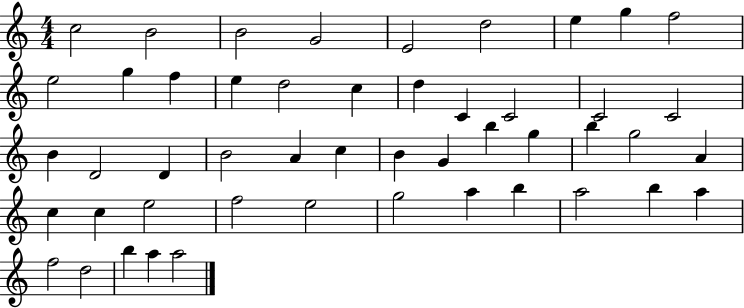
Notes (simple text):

C5/h B4/h B4/h G4/h E4/h D5/h E5/q G5/q F5/h E5/h G5/q F5/q E5/q D5/h C5/q D5/q C4/q C4/h C4/h C4/h B4/q D4/h D4/q B4/h A4/q C5/q B4/q G4/q B5/q G5/q B5/q G5/h A4/q C5/q C5/q E5/h F5/h E5/h G5/h A5/q B5/q A5/h B5/q A5/q F5/h D5/h B5/q A5/q A5/h